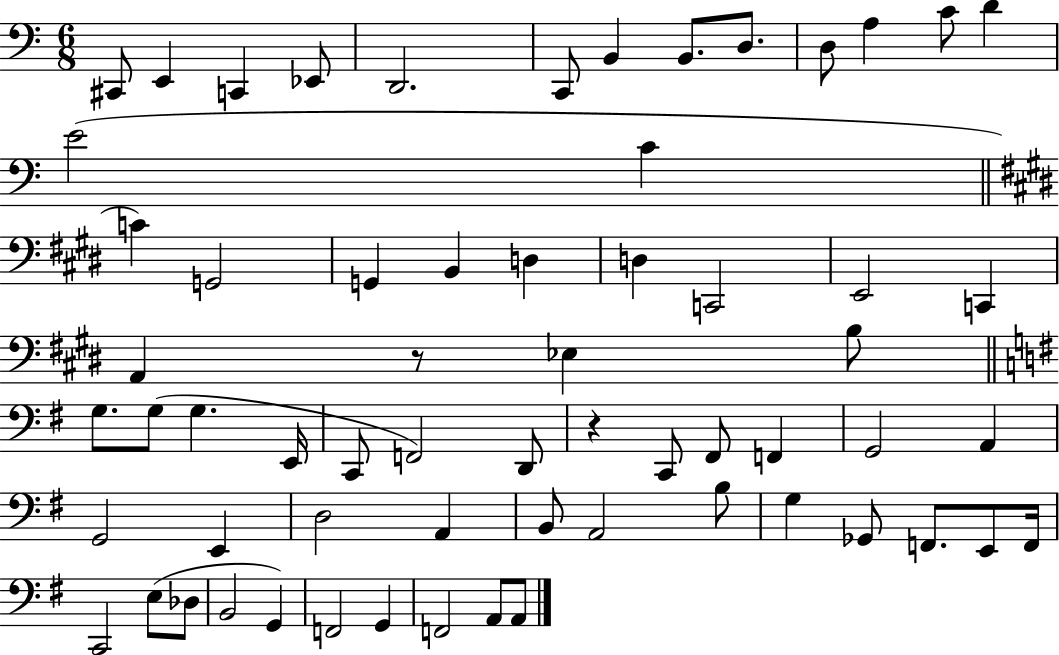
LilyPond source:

{
  \clef bass
  \numericTimeSignature
  \time 6/8
  \key c \major
  cis,8 e,4 c,4 ees,8 | d,2. | c,8 b,4 b,8. d8. | d8 a4 c'8 d'4 | \break e'2( c'4 | \bar "||" \break \key e \major c'4) g,2 | g,4 b,4 d4 | d4 c,2 | e,2 c,4 | \break a,4 r8 ees4 b8 | \bar "||" \break \key e \minor g8. g8( g4. e,16 | c,8 f,2) d,8 | r4 c,8 fis,8 f,4 | g,2 a,4 | \break g,2 e,4 | d2 a,4 | b,8 a,2 b8 | g4 ges,8 f,8. e,8 f,16 | \break c,2 e8( des8 | b,2 g,4) | f,2 g,4 | f,2 a,8 a,8 | \break \bar "|."
}